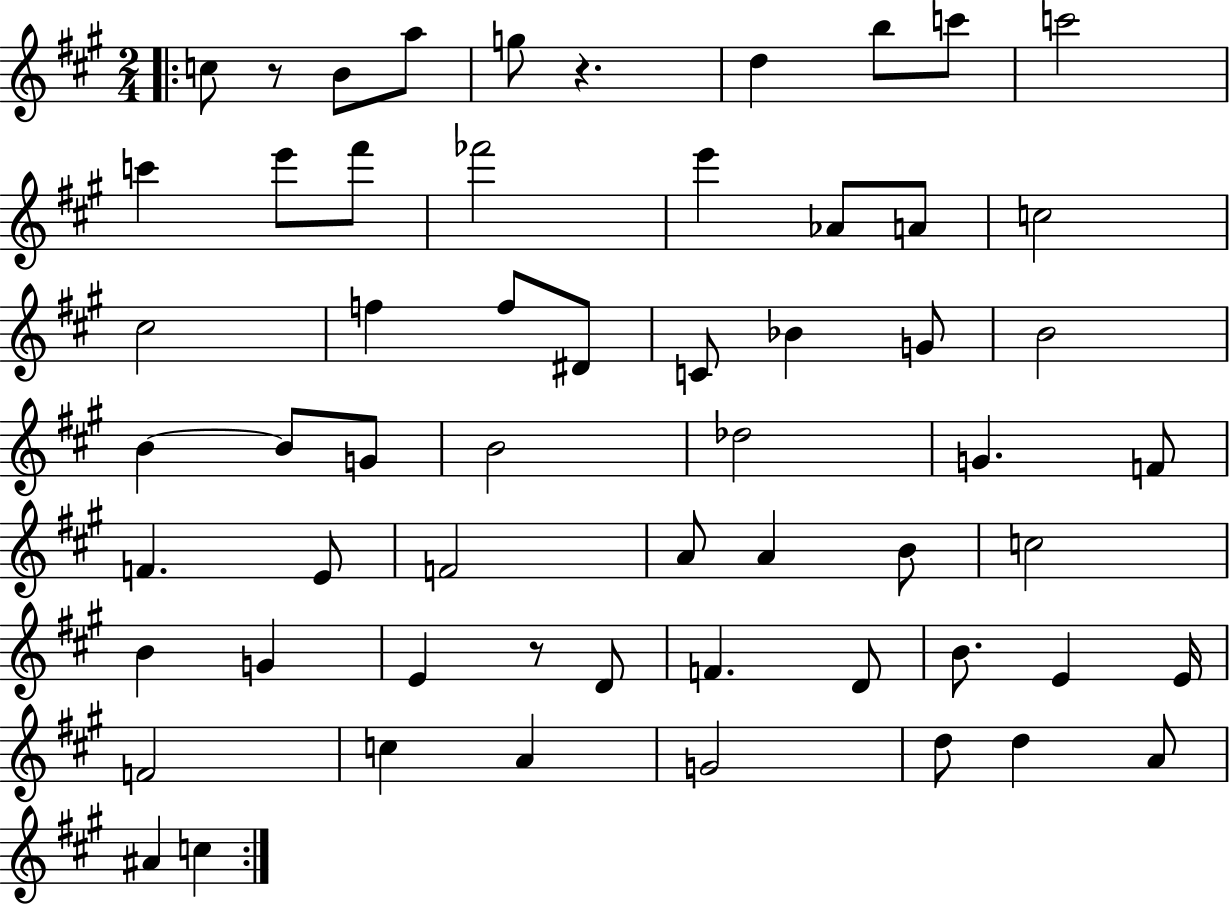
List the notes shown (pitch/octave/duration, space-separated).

C5/e R/e B4/e A5/e G5/e R/q. D5/q B5/e C6/e C6/h C6/q E6/e F#6/e Fb6/h E6/q Ab4/e A4/e C5/h C#5/h F5/q F5/e D#4/e C4/e Bb4/q G4/e B4/h B4/q B4/e G4/e B4/h Db5/h G4/q. F4/e F4/q. E4/e F4/h A4/e A4/q B4/e C5/h B4/q G4/q E4/q R/e D4/e F4/q. D4/e B4/e. E4/q E4/s F4/h C5/q A4/q G4/h D5/e D5/q A4/e A#4/q C5/q